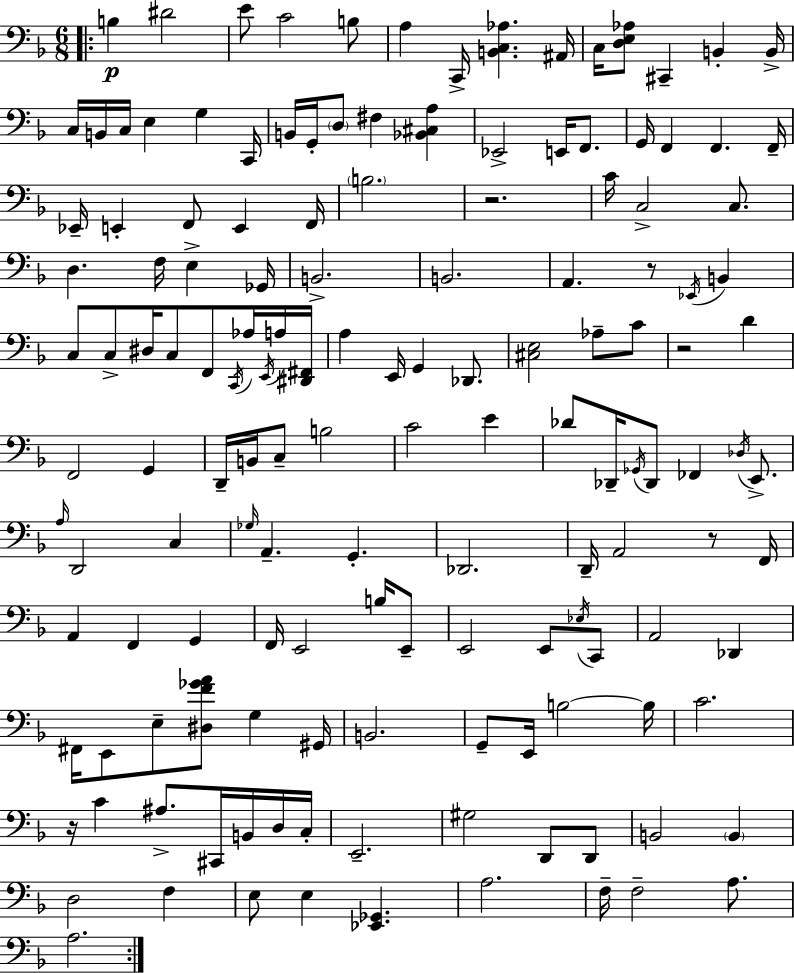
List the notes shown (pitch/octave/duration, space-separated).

B3/q D#4/h E4/e C4/h B3/e A3/q C2/s [B2,C3,Ab3]/q. A#2/s C3/s [D3,E3,Ab3]/e C#2/q B2/q B2/s C3/s B2/s C3/s E3/q G3/q C2/s B2/s G2/s D3/e F#3/q [Bb2,C#3,A3]/q Eb2/h E2/s F2/e. G2/s F2/q F2/q. F2/s Eb2/s E2/q F2/e E2/q F2/s B3/h. R/h. C4/s C3/h C3/e. D3/q. F3/s E3/q Gb2/s B2/h. B2/h. A2/q. R/e {Eb2/s} B2/q C3/e C3/e D#3/s C3/e F2/e {C2/s} Ab3/s {E2/s} A3/s [D#2,F#2]/s A3/q E2/s G2/q Db2/e. [C#3,E3]/h Ab3/e C4/e R/h D4/q F2/h G2/q D2/s B2/s C3/e B3/h C4/h E4/q Db4/e Db2/s {Gb2/s} Db2/e Fb2/q {Db3/s} E2/e. {A3/s} D2/h C3/q {Gb3/s} A2/q. G2/q. Db2/h. D2/s A2/h R/e F2/s A2/q F2/q G2/q F2/s E2/h B3/s E2/e E2/h E2/e {Eb3/s} C2/e A2/h Db2/q F#2/s E2/e E3/e [D#3,F4,Gb4,A4]/e G3/q G#2/s B2/h. G2/e E2/s B3/h B3/s C4/h. R/s C4/q A#3/e. C#2/s B2/s D3/s C3/s E2/h. G#3/h D2/e D2/e B2/h B2/q D3/h F3/q E3/e E3/q [Eb2,Gb2]/q. A3/h. F3/s F3/h A3/e. A3/h.